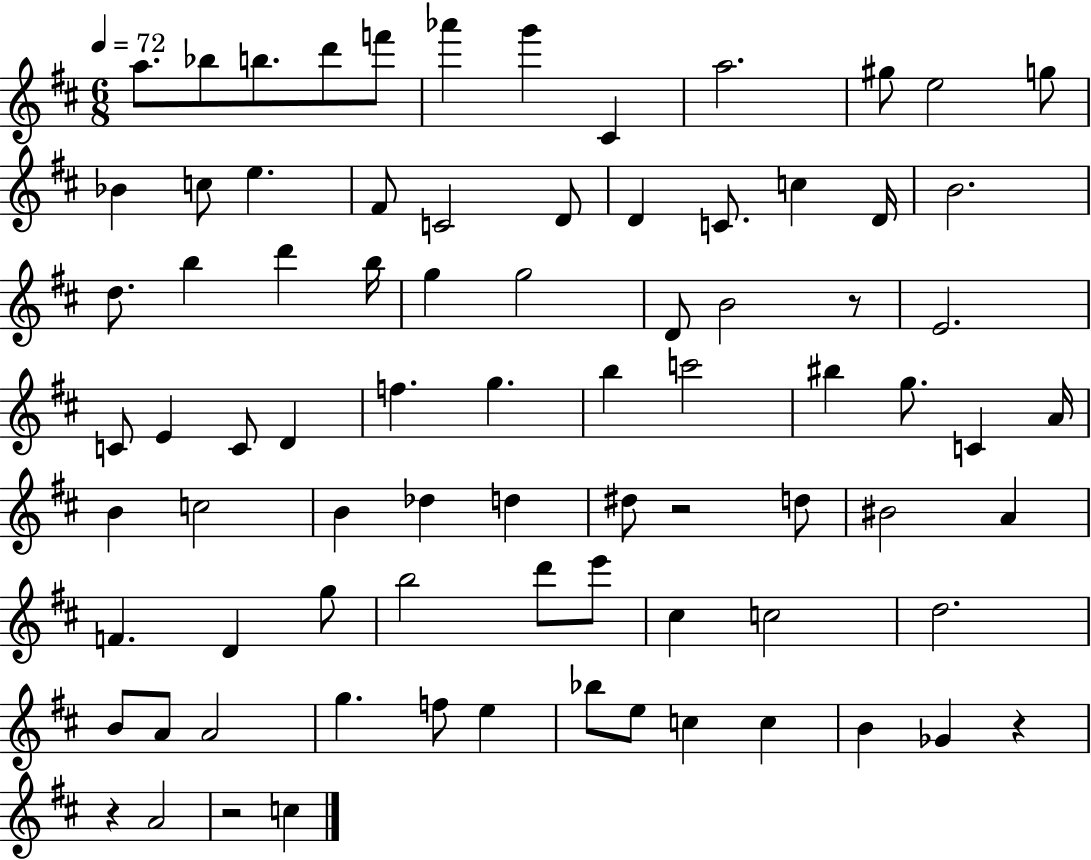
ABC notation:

X:1
T:
M:6/8
L:1/8
Q:1/4=72
K:D
a3/2 _b =b3/2 d' =f' | _a'2 g'2 C2 | a6 | ^g e4 =g |
_B2 =c e3 | F =C4 D | D2 =C3/2 =c2 D/2 | B6 |
d3/2 b2 d'2 b/2 | g2 g4 | D B4 z | E6 |
=C E2 =C D2 | =f3 g3 | b2 =c'4 | ^b2 g3/2 =C2 A/2 |
B2 =c4 | B2 _d2 =d2 | ^d z4 =d | ^B4 A2 |
=F3 D2 g | b4 d' e' | c2 =c4 | d6 |
B A A4 | g3 =f e2 | _b e =c2 =c2 | B2 _G2 z2 |
z2 A4 | z4 =c2 |]